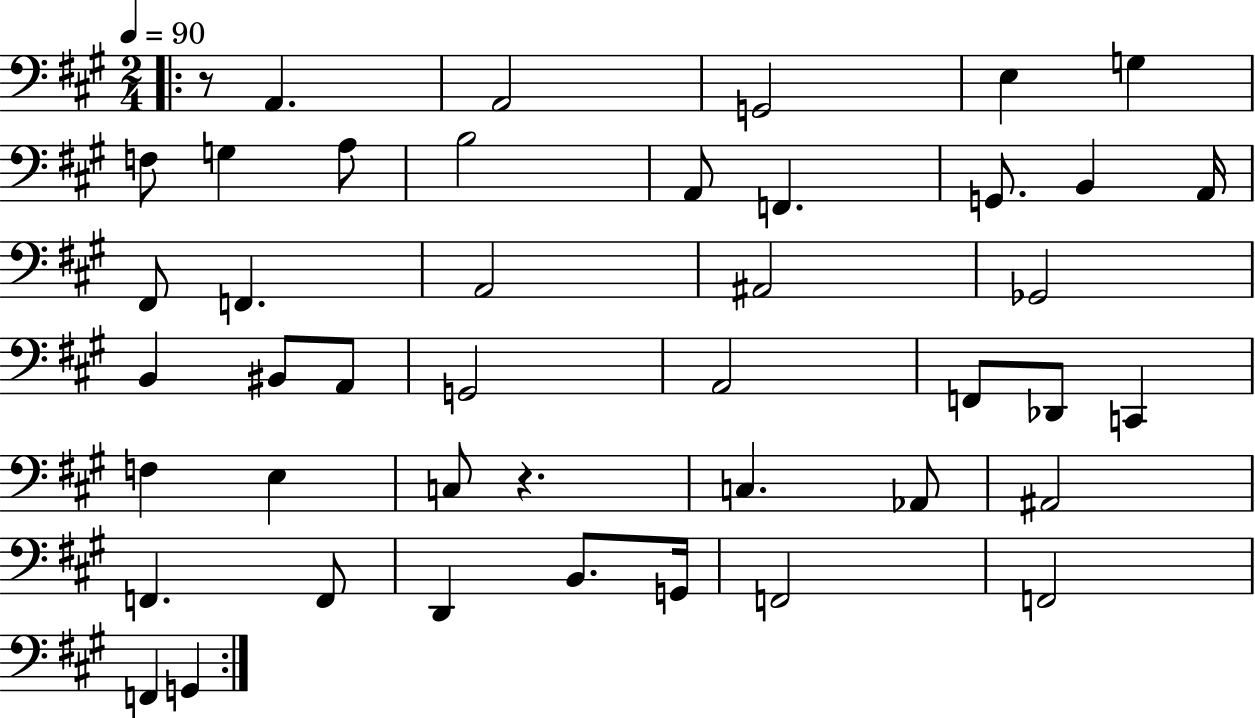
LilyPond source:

{
  \clef bass
  \numericTimeSignature
  \time 2/4
  \key a \major
  \tempo 4 = 90
  \repeat volta 2 { \bar ".|:" r8 a,4. | a,2 | g,2 | e4 g4 | \break f8 g4 a8 | b2 | a,8 f,4. | g,8. b,4 a,16 | \break fis,8 f,4. | a,2 | ais,2 | ges,2 | \break b,4 bis,8 a,8 | g,2 | a,2 | f,8 des,8 c,4 | \break f4 e4 | c8 r4. | c4. aes,8 | ais,2 | \break f,4. f,8 | d,4 b,8. g,16 | f,2 | f,2 | \break f,4 g,4 | }
}